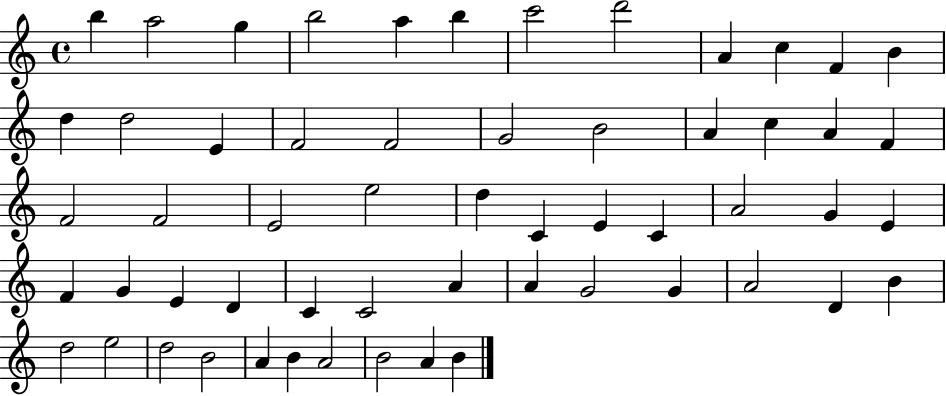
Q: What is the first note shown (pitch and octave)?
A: B5